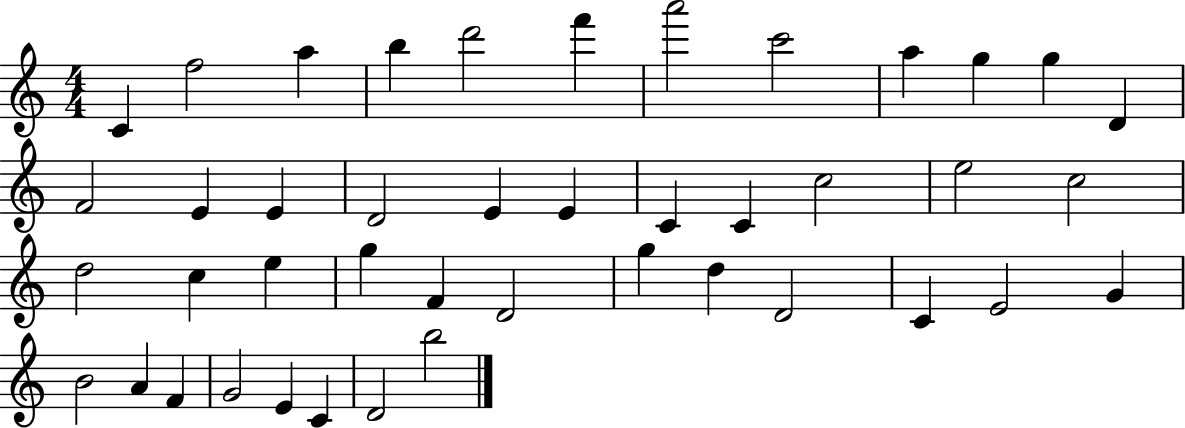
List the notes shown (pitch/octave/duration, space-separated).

C4/q F5/h A5/q B5/q D6/h F6/q A6/h C6/h A5/q G5/q G5/q D4/q F4/h E4/q E4/q D4/h E4/q E4/q C4/q C4/q C5/h E5/h C5/h D5/h C5/q E5/q G5/q F4/q D4/h G5/q D5/q D4/h C4/q E4/h G4/q B4/h A4/q F4/q G4/h E4/q C4/q D4/h B5/h